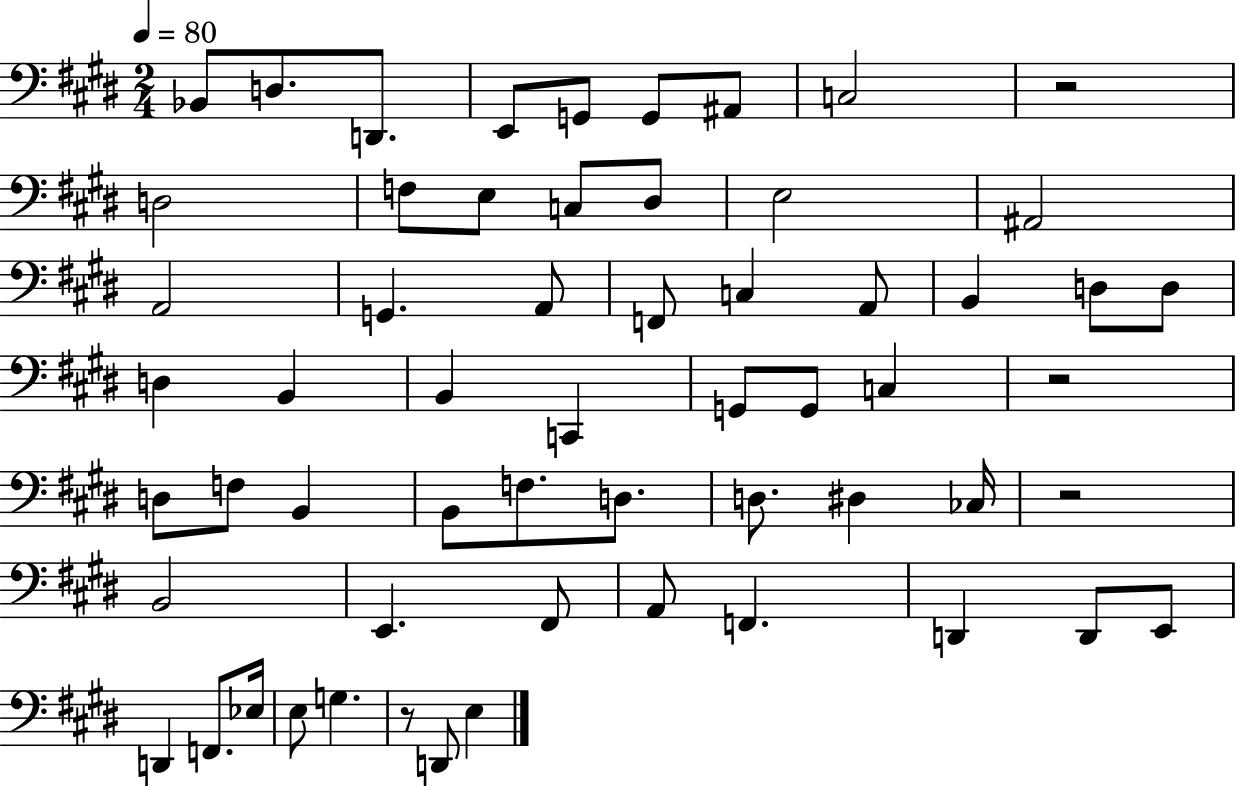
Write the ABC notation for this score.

X:1
T:
M:2/4
L:1/8
Q:1/4=80
K:E clef=bass
_B,, =D,3/2 =D,,3/2 | E,, =G,, =G,, ^A,, | =C,4 | z4 |
=D,4 | =F, E, =C, D, | E,4 | ^A,,4 |
A,,4 | =G,,3 A,, | =F,, =C,2 A,, | B,,2 =D, =D, |
=D,2 B,,2 | B,,2 =C,,2 | =G,, =G,, =C,2 | z4 |
=D, =F, B,,2 | B,, =F,3/2 =D,3/2 | =D,3/2 ^D,2 _C,/2 | z4 |
B,,4 | E,,3 F,, | A,, =F,,3 | =D,,2 =D,, E,, |
=D,,2 =F,,3/2 _E,/2 | E, =G,3 | z =D,, E,2 |]